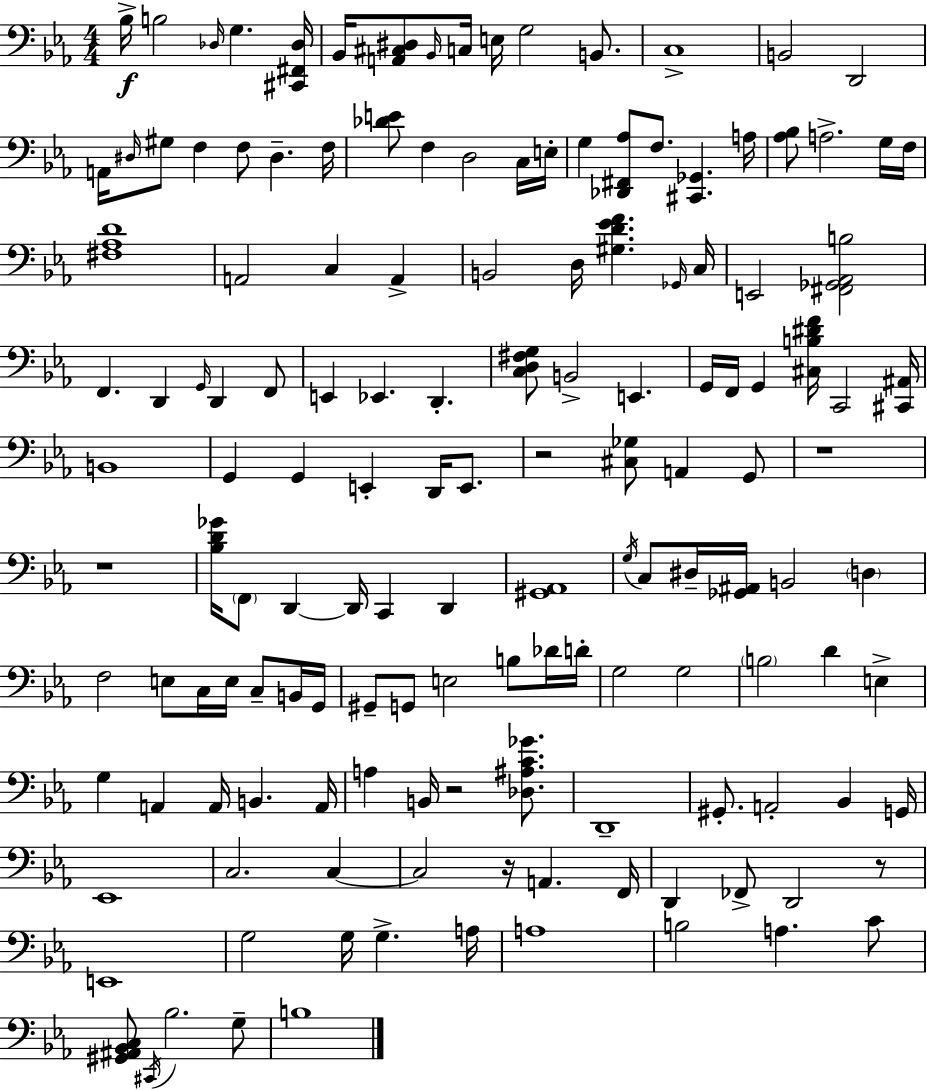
Bb3/s B3/h {Db3/s} G3/q. [C#2,F#2,Db3]/s Bb2/s [A2,C#3,D#3]/e {Bb2/s} C3/s E3/s G3/h B2/e. C3/w B2/h D2/h A2/s {D#3/s} G#3/e F3/q F3/e D#3/q. F3/s [Db4,E4]/e F3/q D3/h C3/s E3/s G3/q [Db2,F#2,Ab3]/e F3/e. [C#2,Gb2]/q. A3/s [Ab3,Bb3]/e A3/h. G3/s F3/s [F#3,Ab3,D4]/w A2/h C3/q A2/q B2/h D3/s [G#3,D4,Eb4,F4]/q. {Gb2/s} C3/s E2/h [F#2,Gb2,Ab2,B3]/h F2/q. D2/q {G2/s} D2/q F2/e E2/q Eb2/q. D2/q. [C3,D3,F#3,G3]/e B2/h E2/q. G2/s F2/s G2/q [C#3,B3,D#4,F4]/s C2/h [C#2,A#2]/s B2/w G2/q G2/q E2/q D2/s E2/e. R/h [C#3,Gb3]/e A2/q G2/e R/w R/w [Bb3,D4,Gb4]/s F2/e D2/q D2/s C2/q D2/q [G#2,Ab2]/w {G3/s} C3/e D#3/s [Gb2,A#2]/s B2/h D3/q F3/h E3/e C3/s E3/s C3/e B2/s G2/s G#2/e G2/e E3/h B3/e Db4/s D4/s G3/h G3/h B3/h D4/q E3/q G3/q A2/q A2/s B2/q. A2/s A3/q B2/s R/h [Db3,A#3,C4,Gb4]/e. D2/w G#2/e. A2/h Bb2/q G2/s Eb2/w C3/h. C3/q C3/h R/s A2/q. F2/s D2/q Fb2/e D2/h R/e E2/w G3/h G3/s G3/q. A3/s A3/w B3/h A3/q. C4/e [G#2,A#2,Bb2,C3]/e {C#2/s} Bb3/h. G3/e B3/w